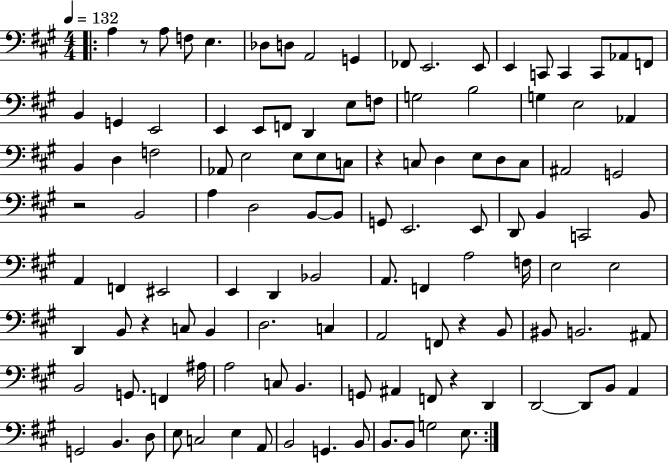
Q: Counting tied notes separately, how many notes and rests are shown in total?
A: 117